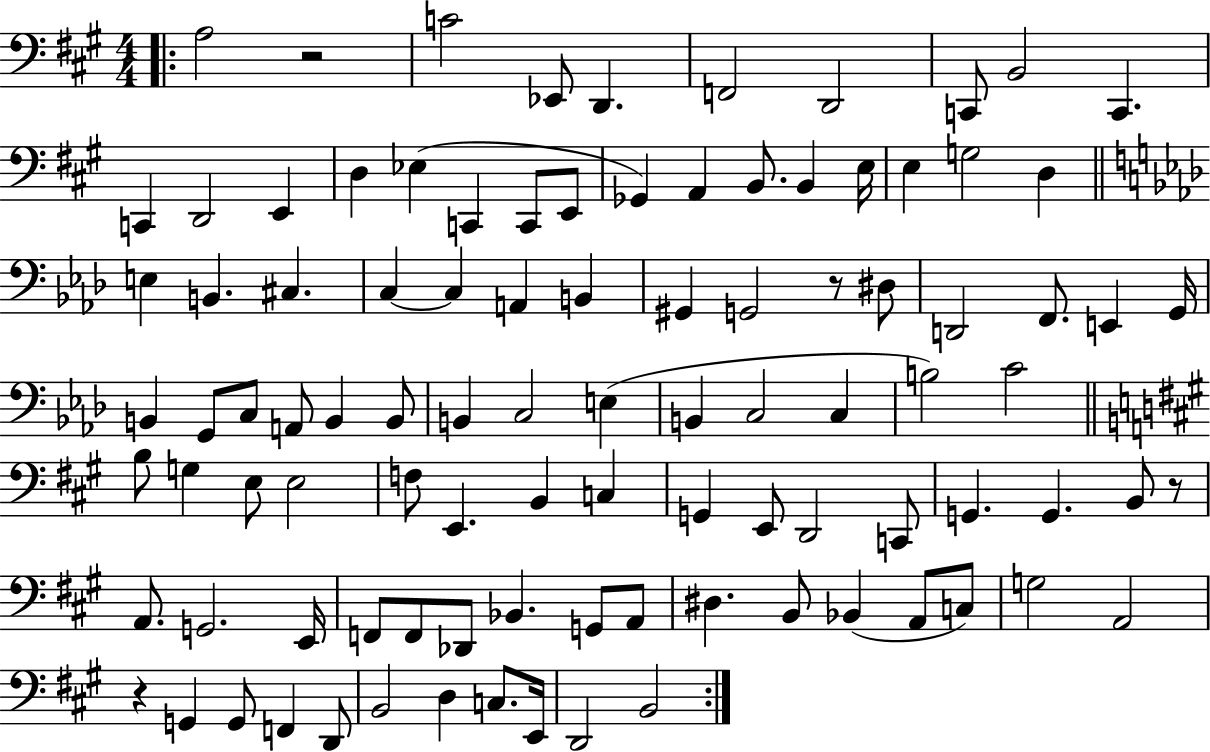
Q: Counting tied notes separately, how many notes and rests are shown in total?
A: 98